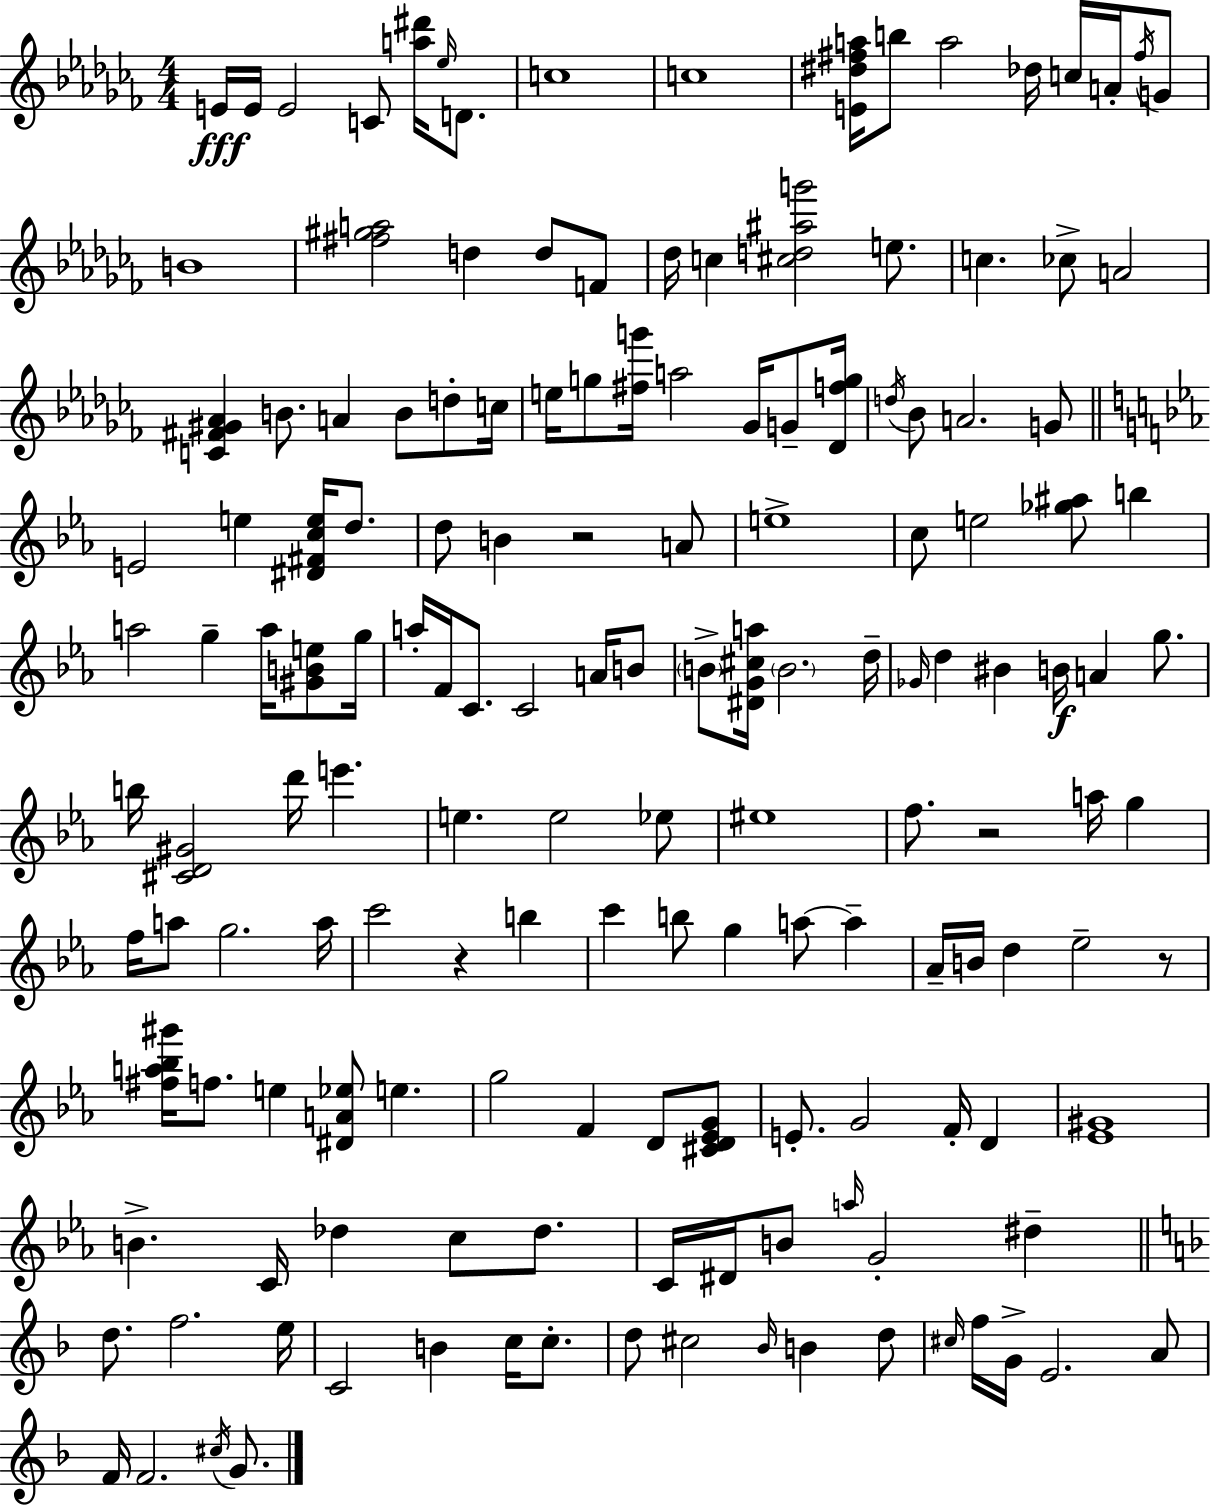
X:1
T:
M:4/4
L:1/8
K:Abm
!fff!=E/2 =E/2 =E4 =C [=a^d']/2 {_e/2} =D3/2 | =c8 | =c8 | [=E^d^f=a]/2 =b =a4 _d/2 =c/2 .=A/2 {/^f/2} =G |
=B8 | [^f^g=a]4 =d2 =d =F | d/2 =c2 [^c=d^a=g']4 =e3/2 | =c3 !accent!_c =A4 |
[=C^F^GA]2 =B3/2 =A2 =B .=d =c/2 | =e/2 =g [^f=g']/2 =a4 _G/2 !tenuto!=G [D=f=g]/2 | {/=d/2} B =A6 =G ||
K:Eb
=E4 =e2 [^D^Fc=e]/2 =d3/2 | d =B2 z4 =A | !accent!=e8 | c =e4 [_g^a] =b2 |
=a4 !tenuto!g2 =a/2 [^G=B=e] =g/2 | .=a/2 F/2 C3/2 C4 =A/2 =B | !accent!=B [^DG^c=a]/2 =B6 !tenuto!=d/2 | {_G/2} d2 ^B2 !f!=B/2 =A2 =g3/2 |
=b/2 [^CD^G]4 d'/2 =e'3 | =e3 =e4 _e | ^e8 | f3/2 z4 =a/2 g2 |
f/2 =a g6 =a/2 | c'4 z2 =b2 | c'2 =b g2 =a- !tenuto!=a2 | !tenuto!A/2 =B/2 d2 !tenuto!e4 z |
[^f=ab^g']/2 =f3/2 =e2 [^D=A_e] =e3 | g4 F2 D [^CDEG] | .=E3/2 G4 .F/2 D2 | [E^G]8 |
!accent!=B3 C/2 _d2 c _d3/2 | C/2 ^D/2 =B {=a/2} .G4 !tenuto!^d2 ||
K:F
d3/2 f6 e/2 | C4 =B2 c/2 .c3/2 | d ^c4 {B/2} =B2 d | {^c/2} f/2 !accent!G/2 E6 A |
F/2 F6 {/^c/2} G3/2 |]